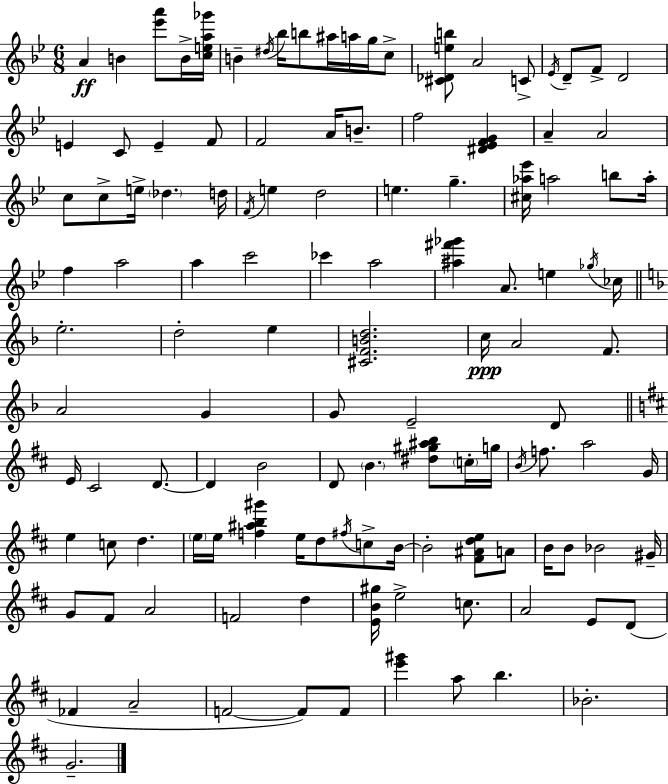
{
  \clef treble
  \numericTimeSignature
  \time 6/8
  \key g \minor
  a'4\ff b'4 <ees''' a'''>8 b'16-> <c'' e'' a'' ges'''>16 | b'4-- \acciaccatura { dis''16 } bes''16 b''8 ais''16 a''16 g''16 c''8-> | <cis' des' e'' b''>8 a'2 c'8-> | \acciaccatura { ees'16 } d'8-- f'8-> d'2 | \break e'4 c'8 e'4-- f'8 | f'2 a'16 b'8.-- | f''2 <dis' ees' f' g'>4 | a'4-- a'2 | \break c''8 c''8-> e''16-> \parenthesize des''4. d''16 | \acciaccatura { f'16 } e''4 d''2 | e''4. g''4.-- | <cis'' aes'' ees'''>16 a''2 b''8 a''16-. | \break f''4 a''2 | a''4 c'''2 | ces'''4 a''2 | <ais'' fis''' ges'''>4 a'8. e''4 \acciaccatura { ges''16 } ces''16 | \break \bar "||" \break \key f \major e''2.-. | d''2-. e''4 | <cis' f' b' d''>2. | c''16\ppp a'2 f'8. | \break a'2 g'4 | g'8 e'2-- d'8 | \bar "||" \break \key d \major e'16 cis'2 d'8.~ | d'4 b'2 | d'8 \parenthesize b'4. <dis'' gis'' ais'' b''>8 \parenthesize c''16-. g''16 | \acciaccatura { b'16 } f''8. a''2 g'16 | \break e''4 c''8 d''4. | \parenthesize e''16 e''16 <f'' ais'' b'' gis'''>4 e''16 d''8 \acciaccatura { fis''16 } c''8-> b'16~ | b'2-. <fis' ais' d'' e''>8 a'8 | b'16 b'8 bes'2 gis'16-- | \break g'8 fis'8 a'2 | f'2 d''4 | <e' b' gis''>16 e''2-> c''8. | a'2 e'8 d'8( | \break fes'4 a'2-- | f'2~ f'8) f'8 | <e''' gis'''>4 a''8 b''4. | bes'2.-. | \break g'2.-- | \bar "|."
}